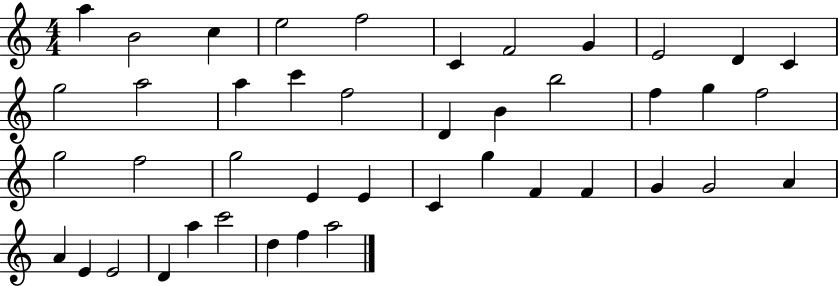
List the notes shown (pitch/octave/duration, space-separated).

A5/q B4/h C5/q E5/h F5/h C4/q F4/h G4/q E4/h D4/q C4/q G5/h A5/h A5/q C6/q F5/h D4/q B4/q B5/h F5/q G5/q F5/h G5/h F5/h G5/h E4/q E4/q C4/q G5/q F4/q F4/q G4/q G4/h A4/q A4/q E4/q E4/h D4/q A5/q C6/h D5/q F5/q A5/h